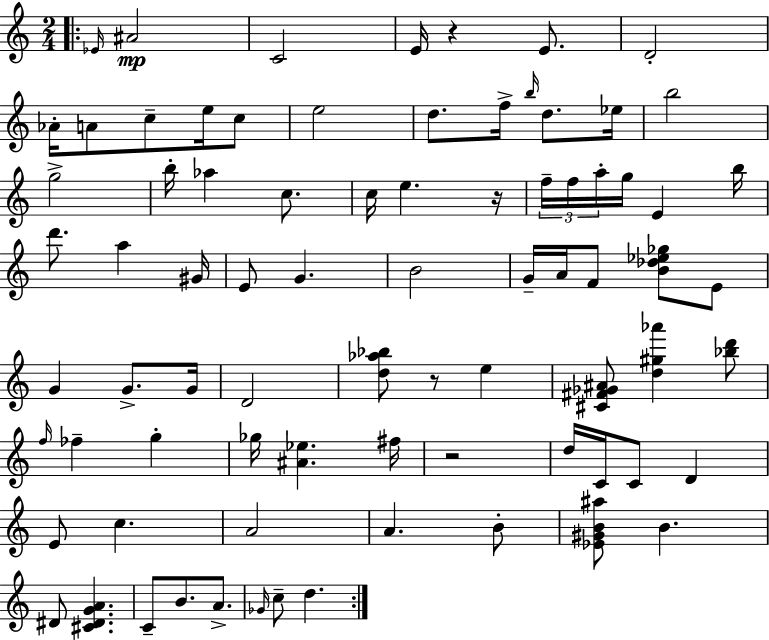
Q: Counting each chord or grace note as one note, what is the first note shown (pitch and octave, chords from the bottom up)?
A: Eb4